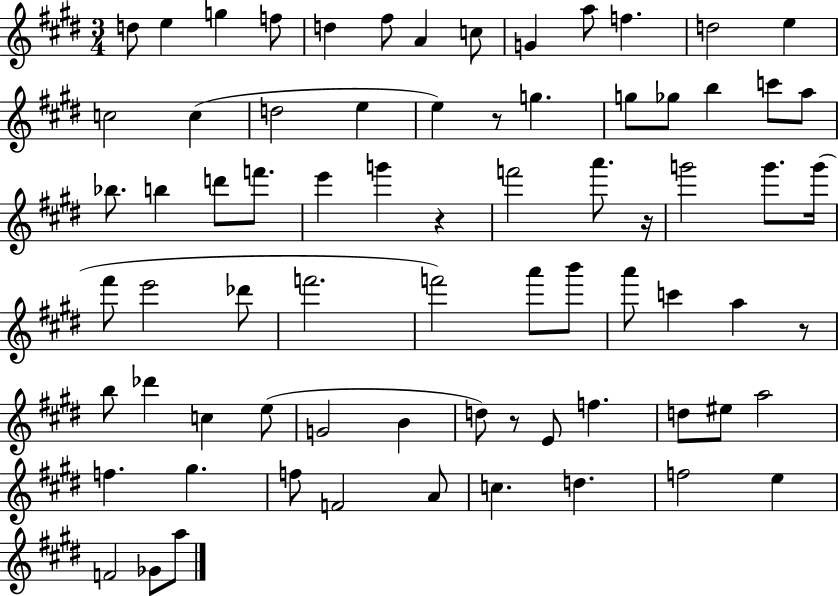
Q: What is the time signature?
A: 3/4